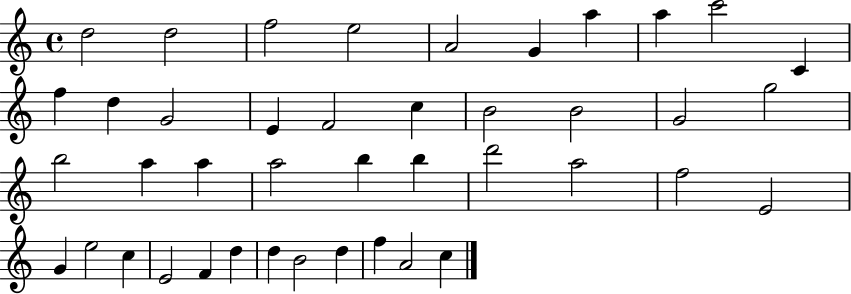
D5/h D5/h F5/h E5/h A4/h G4/q A5/q A5/q C6/h C4/q F5/q D5/q G4/h E4/q F4/h C5/q B4/h B4/h G4/h G5/h B5/h A5/q A5/q A5/h B5/q B5/q D6/h A5/h F5/h E4/h G4/q E5/h C5/q E4/h F4/q D5/q D5/q B4/h D5/q F5/q A4/h C5/q